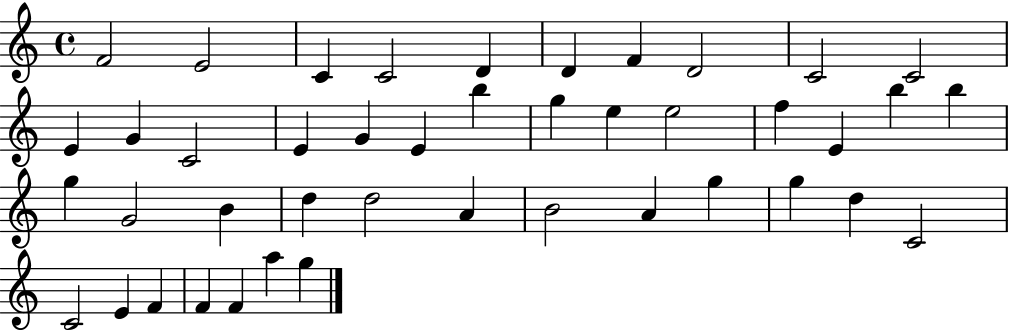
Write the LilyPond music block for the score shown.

{
  \clef treble
  \time 4/4
  \defaultTimeSignature
  \key c \major
  f'2 e'2 | c'4 c'2 d'4 | d'4 f'4 d'2 | c'2 c'2 | \break e'4 g'4 c'2 | e'4 g'4 e'4 b''4 | g''4 e''4 e''2 | f''4 e'4 b''4 b''4 | \break g''4 g'2 b'4 | d''4 d''2 a'4 | b'2 a'4 g''4 | g''4 d''4 c'2 | \break c'2 e'4 f'4 | f'4 f'4 a''4 g''4 | \bar "|."
}